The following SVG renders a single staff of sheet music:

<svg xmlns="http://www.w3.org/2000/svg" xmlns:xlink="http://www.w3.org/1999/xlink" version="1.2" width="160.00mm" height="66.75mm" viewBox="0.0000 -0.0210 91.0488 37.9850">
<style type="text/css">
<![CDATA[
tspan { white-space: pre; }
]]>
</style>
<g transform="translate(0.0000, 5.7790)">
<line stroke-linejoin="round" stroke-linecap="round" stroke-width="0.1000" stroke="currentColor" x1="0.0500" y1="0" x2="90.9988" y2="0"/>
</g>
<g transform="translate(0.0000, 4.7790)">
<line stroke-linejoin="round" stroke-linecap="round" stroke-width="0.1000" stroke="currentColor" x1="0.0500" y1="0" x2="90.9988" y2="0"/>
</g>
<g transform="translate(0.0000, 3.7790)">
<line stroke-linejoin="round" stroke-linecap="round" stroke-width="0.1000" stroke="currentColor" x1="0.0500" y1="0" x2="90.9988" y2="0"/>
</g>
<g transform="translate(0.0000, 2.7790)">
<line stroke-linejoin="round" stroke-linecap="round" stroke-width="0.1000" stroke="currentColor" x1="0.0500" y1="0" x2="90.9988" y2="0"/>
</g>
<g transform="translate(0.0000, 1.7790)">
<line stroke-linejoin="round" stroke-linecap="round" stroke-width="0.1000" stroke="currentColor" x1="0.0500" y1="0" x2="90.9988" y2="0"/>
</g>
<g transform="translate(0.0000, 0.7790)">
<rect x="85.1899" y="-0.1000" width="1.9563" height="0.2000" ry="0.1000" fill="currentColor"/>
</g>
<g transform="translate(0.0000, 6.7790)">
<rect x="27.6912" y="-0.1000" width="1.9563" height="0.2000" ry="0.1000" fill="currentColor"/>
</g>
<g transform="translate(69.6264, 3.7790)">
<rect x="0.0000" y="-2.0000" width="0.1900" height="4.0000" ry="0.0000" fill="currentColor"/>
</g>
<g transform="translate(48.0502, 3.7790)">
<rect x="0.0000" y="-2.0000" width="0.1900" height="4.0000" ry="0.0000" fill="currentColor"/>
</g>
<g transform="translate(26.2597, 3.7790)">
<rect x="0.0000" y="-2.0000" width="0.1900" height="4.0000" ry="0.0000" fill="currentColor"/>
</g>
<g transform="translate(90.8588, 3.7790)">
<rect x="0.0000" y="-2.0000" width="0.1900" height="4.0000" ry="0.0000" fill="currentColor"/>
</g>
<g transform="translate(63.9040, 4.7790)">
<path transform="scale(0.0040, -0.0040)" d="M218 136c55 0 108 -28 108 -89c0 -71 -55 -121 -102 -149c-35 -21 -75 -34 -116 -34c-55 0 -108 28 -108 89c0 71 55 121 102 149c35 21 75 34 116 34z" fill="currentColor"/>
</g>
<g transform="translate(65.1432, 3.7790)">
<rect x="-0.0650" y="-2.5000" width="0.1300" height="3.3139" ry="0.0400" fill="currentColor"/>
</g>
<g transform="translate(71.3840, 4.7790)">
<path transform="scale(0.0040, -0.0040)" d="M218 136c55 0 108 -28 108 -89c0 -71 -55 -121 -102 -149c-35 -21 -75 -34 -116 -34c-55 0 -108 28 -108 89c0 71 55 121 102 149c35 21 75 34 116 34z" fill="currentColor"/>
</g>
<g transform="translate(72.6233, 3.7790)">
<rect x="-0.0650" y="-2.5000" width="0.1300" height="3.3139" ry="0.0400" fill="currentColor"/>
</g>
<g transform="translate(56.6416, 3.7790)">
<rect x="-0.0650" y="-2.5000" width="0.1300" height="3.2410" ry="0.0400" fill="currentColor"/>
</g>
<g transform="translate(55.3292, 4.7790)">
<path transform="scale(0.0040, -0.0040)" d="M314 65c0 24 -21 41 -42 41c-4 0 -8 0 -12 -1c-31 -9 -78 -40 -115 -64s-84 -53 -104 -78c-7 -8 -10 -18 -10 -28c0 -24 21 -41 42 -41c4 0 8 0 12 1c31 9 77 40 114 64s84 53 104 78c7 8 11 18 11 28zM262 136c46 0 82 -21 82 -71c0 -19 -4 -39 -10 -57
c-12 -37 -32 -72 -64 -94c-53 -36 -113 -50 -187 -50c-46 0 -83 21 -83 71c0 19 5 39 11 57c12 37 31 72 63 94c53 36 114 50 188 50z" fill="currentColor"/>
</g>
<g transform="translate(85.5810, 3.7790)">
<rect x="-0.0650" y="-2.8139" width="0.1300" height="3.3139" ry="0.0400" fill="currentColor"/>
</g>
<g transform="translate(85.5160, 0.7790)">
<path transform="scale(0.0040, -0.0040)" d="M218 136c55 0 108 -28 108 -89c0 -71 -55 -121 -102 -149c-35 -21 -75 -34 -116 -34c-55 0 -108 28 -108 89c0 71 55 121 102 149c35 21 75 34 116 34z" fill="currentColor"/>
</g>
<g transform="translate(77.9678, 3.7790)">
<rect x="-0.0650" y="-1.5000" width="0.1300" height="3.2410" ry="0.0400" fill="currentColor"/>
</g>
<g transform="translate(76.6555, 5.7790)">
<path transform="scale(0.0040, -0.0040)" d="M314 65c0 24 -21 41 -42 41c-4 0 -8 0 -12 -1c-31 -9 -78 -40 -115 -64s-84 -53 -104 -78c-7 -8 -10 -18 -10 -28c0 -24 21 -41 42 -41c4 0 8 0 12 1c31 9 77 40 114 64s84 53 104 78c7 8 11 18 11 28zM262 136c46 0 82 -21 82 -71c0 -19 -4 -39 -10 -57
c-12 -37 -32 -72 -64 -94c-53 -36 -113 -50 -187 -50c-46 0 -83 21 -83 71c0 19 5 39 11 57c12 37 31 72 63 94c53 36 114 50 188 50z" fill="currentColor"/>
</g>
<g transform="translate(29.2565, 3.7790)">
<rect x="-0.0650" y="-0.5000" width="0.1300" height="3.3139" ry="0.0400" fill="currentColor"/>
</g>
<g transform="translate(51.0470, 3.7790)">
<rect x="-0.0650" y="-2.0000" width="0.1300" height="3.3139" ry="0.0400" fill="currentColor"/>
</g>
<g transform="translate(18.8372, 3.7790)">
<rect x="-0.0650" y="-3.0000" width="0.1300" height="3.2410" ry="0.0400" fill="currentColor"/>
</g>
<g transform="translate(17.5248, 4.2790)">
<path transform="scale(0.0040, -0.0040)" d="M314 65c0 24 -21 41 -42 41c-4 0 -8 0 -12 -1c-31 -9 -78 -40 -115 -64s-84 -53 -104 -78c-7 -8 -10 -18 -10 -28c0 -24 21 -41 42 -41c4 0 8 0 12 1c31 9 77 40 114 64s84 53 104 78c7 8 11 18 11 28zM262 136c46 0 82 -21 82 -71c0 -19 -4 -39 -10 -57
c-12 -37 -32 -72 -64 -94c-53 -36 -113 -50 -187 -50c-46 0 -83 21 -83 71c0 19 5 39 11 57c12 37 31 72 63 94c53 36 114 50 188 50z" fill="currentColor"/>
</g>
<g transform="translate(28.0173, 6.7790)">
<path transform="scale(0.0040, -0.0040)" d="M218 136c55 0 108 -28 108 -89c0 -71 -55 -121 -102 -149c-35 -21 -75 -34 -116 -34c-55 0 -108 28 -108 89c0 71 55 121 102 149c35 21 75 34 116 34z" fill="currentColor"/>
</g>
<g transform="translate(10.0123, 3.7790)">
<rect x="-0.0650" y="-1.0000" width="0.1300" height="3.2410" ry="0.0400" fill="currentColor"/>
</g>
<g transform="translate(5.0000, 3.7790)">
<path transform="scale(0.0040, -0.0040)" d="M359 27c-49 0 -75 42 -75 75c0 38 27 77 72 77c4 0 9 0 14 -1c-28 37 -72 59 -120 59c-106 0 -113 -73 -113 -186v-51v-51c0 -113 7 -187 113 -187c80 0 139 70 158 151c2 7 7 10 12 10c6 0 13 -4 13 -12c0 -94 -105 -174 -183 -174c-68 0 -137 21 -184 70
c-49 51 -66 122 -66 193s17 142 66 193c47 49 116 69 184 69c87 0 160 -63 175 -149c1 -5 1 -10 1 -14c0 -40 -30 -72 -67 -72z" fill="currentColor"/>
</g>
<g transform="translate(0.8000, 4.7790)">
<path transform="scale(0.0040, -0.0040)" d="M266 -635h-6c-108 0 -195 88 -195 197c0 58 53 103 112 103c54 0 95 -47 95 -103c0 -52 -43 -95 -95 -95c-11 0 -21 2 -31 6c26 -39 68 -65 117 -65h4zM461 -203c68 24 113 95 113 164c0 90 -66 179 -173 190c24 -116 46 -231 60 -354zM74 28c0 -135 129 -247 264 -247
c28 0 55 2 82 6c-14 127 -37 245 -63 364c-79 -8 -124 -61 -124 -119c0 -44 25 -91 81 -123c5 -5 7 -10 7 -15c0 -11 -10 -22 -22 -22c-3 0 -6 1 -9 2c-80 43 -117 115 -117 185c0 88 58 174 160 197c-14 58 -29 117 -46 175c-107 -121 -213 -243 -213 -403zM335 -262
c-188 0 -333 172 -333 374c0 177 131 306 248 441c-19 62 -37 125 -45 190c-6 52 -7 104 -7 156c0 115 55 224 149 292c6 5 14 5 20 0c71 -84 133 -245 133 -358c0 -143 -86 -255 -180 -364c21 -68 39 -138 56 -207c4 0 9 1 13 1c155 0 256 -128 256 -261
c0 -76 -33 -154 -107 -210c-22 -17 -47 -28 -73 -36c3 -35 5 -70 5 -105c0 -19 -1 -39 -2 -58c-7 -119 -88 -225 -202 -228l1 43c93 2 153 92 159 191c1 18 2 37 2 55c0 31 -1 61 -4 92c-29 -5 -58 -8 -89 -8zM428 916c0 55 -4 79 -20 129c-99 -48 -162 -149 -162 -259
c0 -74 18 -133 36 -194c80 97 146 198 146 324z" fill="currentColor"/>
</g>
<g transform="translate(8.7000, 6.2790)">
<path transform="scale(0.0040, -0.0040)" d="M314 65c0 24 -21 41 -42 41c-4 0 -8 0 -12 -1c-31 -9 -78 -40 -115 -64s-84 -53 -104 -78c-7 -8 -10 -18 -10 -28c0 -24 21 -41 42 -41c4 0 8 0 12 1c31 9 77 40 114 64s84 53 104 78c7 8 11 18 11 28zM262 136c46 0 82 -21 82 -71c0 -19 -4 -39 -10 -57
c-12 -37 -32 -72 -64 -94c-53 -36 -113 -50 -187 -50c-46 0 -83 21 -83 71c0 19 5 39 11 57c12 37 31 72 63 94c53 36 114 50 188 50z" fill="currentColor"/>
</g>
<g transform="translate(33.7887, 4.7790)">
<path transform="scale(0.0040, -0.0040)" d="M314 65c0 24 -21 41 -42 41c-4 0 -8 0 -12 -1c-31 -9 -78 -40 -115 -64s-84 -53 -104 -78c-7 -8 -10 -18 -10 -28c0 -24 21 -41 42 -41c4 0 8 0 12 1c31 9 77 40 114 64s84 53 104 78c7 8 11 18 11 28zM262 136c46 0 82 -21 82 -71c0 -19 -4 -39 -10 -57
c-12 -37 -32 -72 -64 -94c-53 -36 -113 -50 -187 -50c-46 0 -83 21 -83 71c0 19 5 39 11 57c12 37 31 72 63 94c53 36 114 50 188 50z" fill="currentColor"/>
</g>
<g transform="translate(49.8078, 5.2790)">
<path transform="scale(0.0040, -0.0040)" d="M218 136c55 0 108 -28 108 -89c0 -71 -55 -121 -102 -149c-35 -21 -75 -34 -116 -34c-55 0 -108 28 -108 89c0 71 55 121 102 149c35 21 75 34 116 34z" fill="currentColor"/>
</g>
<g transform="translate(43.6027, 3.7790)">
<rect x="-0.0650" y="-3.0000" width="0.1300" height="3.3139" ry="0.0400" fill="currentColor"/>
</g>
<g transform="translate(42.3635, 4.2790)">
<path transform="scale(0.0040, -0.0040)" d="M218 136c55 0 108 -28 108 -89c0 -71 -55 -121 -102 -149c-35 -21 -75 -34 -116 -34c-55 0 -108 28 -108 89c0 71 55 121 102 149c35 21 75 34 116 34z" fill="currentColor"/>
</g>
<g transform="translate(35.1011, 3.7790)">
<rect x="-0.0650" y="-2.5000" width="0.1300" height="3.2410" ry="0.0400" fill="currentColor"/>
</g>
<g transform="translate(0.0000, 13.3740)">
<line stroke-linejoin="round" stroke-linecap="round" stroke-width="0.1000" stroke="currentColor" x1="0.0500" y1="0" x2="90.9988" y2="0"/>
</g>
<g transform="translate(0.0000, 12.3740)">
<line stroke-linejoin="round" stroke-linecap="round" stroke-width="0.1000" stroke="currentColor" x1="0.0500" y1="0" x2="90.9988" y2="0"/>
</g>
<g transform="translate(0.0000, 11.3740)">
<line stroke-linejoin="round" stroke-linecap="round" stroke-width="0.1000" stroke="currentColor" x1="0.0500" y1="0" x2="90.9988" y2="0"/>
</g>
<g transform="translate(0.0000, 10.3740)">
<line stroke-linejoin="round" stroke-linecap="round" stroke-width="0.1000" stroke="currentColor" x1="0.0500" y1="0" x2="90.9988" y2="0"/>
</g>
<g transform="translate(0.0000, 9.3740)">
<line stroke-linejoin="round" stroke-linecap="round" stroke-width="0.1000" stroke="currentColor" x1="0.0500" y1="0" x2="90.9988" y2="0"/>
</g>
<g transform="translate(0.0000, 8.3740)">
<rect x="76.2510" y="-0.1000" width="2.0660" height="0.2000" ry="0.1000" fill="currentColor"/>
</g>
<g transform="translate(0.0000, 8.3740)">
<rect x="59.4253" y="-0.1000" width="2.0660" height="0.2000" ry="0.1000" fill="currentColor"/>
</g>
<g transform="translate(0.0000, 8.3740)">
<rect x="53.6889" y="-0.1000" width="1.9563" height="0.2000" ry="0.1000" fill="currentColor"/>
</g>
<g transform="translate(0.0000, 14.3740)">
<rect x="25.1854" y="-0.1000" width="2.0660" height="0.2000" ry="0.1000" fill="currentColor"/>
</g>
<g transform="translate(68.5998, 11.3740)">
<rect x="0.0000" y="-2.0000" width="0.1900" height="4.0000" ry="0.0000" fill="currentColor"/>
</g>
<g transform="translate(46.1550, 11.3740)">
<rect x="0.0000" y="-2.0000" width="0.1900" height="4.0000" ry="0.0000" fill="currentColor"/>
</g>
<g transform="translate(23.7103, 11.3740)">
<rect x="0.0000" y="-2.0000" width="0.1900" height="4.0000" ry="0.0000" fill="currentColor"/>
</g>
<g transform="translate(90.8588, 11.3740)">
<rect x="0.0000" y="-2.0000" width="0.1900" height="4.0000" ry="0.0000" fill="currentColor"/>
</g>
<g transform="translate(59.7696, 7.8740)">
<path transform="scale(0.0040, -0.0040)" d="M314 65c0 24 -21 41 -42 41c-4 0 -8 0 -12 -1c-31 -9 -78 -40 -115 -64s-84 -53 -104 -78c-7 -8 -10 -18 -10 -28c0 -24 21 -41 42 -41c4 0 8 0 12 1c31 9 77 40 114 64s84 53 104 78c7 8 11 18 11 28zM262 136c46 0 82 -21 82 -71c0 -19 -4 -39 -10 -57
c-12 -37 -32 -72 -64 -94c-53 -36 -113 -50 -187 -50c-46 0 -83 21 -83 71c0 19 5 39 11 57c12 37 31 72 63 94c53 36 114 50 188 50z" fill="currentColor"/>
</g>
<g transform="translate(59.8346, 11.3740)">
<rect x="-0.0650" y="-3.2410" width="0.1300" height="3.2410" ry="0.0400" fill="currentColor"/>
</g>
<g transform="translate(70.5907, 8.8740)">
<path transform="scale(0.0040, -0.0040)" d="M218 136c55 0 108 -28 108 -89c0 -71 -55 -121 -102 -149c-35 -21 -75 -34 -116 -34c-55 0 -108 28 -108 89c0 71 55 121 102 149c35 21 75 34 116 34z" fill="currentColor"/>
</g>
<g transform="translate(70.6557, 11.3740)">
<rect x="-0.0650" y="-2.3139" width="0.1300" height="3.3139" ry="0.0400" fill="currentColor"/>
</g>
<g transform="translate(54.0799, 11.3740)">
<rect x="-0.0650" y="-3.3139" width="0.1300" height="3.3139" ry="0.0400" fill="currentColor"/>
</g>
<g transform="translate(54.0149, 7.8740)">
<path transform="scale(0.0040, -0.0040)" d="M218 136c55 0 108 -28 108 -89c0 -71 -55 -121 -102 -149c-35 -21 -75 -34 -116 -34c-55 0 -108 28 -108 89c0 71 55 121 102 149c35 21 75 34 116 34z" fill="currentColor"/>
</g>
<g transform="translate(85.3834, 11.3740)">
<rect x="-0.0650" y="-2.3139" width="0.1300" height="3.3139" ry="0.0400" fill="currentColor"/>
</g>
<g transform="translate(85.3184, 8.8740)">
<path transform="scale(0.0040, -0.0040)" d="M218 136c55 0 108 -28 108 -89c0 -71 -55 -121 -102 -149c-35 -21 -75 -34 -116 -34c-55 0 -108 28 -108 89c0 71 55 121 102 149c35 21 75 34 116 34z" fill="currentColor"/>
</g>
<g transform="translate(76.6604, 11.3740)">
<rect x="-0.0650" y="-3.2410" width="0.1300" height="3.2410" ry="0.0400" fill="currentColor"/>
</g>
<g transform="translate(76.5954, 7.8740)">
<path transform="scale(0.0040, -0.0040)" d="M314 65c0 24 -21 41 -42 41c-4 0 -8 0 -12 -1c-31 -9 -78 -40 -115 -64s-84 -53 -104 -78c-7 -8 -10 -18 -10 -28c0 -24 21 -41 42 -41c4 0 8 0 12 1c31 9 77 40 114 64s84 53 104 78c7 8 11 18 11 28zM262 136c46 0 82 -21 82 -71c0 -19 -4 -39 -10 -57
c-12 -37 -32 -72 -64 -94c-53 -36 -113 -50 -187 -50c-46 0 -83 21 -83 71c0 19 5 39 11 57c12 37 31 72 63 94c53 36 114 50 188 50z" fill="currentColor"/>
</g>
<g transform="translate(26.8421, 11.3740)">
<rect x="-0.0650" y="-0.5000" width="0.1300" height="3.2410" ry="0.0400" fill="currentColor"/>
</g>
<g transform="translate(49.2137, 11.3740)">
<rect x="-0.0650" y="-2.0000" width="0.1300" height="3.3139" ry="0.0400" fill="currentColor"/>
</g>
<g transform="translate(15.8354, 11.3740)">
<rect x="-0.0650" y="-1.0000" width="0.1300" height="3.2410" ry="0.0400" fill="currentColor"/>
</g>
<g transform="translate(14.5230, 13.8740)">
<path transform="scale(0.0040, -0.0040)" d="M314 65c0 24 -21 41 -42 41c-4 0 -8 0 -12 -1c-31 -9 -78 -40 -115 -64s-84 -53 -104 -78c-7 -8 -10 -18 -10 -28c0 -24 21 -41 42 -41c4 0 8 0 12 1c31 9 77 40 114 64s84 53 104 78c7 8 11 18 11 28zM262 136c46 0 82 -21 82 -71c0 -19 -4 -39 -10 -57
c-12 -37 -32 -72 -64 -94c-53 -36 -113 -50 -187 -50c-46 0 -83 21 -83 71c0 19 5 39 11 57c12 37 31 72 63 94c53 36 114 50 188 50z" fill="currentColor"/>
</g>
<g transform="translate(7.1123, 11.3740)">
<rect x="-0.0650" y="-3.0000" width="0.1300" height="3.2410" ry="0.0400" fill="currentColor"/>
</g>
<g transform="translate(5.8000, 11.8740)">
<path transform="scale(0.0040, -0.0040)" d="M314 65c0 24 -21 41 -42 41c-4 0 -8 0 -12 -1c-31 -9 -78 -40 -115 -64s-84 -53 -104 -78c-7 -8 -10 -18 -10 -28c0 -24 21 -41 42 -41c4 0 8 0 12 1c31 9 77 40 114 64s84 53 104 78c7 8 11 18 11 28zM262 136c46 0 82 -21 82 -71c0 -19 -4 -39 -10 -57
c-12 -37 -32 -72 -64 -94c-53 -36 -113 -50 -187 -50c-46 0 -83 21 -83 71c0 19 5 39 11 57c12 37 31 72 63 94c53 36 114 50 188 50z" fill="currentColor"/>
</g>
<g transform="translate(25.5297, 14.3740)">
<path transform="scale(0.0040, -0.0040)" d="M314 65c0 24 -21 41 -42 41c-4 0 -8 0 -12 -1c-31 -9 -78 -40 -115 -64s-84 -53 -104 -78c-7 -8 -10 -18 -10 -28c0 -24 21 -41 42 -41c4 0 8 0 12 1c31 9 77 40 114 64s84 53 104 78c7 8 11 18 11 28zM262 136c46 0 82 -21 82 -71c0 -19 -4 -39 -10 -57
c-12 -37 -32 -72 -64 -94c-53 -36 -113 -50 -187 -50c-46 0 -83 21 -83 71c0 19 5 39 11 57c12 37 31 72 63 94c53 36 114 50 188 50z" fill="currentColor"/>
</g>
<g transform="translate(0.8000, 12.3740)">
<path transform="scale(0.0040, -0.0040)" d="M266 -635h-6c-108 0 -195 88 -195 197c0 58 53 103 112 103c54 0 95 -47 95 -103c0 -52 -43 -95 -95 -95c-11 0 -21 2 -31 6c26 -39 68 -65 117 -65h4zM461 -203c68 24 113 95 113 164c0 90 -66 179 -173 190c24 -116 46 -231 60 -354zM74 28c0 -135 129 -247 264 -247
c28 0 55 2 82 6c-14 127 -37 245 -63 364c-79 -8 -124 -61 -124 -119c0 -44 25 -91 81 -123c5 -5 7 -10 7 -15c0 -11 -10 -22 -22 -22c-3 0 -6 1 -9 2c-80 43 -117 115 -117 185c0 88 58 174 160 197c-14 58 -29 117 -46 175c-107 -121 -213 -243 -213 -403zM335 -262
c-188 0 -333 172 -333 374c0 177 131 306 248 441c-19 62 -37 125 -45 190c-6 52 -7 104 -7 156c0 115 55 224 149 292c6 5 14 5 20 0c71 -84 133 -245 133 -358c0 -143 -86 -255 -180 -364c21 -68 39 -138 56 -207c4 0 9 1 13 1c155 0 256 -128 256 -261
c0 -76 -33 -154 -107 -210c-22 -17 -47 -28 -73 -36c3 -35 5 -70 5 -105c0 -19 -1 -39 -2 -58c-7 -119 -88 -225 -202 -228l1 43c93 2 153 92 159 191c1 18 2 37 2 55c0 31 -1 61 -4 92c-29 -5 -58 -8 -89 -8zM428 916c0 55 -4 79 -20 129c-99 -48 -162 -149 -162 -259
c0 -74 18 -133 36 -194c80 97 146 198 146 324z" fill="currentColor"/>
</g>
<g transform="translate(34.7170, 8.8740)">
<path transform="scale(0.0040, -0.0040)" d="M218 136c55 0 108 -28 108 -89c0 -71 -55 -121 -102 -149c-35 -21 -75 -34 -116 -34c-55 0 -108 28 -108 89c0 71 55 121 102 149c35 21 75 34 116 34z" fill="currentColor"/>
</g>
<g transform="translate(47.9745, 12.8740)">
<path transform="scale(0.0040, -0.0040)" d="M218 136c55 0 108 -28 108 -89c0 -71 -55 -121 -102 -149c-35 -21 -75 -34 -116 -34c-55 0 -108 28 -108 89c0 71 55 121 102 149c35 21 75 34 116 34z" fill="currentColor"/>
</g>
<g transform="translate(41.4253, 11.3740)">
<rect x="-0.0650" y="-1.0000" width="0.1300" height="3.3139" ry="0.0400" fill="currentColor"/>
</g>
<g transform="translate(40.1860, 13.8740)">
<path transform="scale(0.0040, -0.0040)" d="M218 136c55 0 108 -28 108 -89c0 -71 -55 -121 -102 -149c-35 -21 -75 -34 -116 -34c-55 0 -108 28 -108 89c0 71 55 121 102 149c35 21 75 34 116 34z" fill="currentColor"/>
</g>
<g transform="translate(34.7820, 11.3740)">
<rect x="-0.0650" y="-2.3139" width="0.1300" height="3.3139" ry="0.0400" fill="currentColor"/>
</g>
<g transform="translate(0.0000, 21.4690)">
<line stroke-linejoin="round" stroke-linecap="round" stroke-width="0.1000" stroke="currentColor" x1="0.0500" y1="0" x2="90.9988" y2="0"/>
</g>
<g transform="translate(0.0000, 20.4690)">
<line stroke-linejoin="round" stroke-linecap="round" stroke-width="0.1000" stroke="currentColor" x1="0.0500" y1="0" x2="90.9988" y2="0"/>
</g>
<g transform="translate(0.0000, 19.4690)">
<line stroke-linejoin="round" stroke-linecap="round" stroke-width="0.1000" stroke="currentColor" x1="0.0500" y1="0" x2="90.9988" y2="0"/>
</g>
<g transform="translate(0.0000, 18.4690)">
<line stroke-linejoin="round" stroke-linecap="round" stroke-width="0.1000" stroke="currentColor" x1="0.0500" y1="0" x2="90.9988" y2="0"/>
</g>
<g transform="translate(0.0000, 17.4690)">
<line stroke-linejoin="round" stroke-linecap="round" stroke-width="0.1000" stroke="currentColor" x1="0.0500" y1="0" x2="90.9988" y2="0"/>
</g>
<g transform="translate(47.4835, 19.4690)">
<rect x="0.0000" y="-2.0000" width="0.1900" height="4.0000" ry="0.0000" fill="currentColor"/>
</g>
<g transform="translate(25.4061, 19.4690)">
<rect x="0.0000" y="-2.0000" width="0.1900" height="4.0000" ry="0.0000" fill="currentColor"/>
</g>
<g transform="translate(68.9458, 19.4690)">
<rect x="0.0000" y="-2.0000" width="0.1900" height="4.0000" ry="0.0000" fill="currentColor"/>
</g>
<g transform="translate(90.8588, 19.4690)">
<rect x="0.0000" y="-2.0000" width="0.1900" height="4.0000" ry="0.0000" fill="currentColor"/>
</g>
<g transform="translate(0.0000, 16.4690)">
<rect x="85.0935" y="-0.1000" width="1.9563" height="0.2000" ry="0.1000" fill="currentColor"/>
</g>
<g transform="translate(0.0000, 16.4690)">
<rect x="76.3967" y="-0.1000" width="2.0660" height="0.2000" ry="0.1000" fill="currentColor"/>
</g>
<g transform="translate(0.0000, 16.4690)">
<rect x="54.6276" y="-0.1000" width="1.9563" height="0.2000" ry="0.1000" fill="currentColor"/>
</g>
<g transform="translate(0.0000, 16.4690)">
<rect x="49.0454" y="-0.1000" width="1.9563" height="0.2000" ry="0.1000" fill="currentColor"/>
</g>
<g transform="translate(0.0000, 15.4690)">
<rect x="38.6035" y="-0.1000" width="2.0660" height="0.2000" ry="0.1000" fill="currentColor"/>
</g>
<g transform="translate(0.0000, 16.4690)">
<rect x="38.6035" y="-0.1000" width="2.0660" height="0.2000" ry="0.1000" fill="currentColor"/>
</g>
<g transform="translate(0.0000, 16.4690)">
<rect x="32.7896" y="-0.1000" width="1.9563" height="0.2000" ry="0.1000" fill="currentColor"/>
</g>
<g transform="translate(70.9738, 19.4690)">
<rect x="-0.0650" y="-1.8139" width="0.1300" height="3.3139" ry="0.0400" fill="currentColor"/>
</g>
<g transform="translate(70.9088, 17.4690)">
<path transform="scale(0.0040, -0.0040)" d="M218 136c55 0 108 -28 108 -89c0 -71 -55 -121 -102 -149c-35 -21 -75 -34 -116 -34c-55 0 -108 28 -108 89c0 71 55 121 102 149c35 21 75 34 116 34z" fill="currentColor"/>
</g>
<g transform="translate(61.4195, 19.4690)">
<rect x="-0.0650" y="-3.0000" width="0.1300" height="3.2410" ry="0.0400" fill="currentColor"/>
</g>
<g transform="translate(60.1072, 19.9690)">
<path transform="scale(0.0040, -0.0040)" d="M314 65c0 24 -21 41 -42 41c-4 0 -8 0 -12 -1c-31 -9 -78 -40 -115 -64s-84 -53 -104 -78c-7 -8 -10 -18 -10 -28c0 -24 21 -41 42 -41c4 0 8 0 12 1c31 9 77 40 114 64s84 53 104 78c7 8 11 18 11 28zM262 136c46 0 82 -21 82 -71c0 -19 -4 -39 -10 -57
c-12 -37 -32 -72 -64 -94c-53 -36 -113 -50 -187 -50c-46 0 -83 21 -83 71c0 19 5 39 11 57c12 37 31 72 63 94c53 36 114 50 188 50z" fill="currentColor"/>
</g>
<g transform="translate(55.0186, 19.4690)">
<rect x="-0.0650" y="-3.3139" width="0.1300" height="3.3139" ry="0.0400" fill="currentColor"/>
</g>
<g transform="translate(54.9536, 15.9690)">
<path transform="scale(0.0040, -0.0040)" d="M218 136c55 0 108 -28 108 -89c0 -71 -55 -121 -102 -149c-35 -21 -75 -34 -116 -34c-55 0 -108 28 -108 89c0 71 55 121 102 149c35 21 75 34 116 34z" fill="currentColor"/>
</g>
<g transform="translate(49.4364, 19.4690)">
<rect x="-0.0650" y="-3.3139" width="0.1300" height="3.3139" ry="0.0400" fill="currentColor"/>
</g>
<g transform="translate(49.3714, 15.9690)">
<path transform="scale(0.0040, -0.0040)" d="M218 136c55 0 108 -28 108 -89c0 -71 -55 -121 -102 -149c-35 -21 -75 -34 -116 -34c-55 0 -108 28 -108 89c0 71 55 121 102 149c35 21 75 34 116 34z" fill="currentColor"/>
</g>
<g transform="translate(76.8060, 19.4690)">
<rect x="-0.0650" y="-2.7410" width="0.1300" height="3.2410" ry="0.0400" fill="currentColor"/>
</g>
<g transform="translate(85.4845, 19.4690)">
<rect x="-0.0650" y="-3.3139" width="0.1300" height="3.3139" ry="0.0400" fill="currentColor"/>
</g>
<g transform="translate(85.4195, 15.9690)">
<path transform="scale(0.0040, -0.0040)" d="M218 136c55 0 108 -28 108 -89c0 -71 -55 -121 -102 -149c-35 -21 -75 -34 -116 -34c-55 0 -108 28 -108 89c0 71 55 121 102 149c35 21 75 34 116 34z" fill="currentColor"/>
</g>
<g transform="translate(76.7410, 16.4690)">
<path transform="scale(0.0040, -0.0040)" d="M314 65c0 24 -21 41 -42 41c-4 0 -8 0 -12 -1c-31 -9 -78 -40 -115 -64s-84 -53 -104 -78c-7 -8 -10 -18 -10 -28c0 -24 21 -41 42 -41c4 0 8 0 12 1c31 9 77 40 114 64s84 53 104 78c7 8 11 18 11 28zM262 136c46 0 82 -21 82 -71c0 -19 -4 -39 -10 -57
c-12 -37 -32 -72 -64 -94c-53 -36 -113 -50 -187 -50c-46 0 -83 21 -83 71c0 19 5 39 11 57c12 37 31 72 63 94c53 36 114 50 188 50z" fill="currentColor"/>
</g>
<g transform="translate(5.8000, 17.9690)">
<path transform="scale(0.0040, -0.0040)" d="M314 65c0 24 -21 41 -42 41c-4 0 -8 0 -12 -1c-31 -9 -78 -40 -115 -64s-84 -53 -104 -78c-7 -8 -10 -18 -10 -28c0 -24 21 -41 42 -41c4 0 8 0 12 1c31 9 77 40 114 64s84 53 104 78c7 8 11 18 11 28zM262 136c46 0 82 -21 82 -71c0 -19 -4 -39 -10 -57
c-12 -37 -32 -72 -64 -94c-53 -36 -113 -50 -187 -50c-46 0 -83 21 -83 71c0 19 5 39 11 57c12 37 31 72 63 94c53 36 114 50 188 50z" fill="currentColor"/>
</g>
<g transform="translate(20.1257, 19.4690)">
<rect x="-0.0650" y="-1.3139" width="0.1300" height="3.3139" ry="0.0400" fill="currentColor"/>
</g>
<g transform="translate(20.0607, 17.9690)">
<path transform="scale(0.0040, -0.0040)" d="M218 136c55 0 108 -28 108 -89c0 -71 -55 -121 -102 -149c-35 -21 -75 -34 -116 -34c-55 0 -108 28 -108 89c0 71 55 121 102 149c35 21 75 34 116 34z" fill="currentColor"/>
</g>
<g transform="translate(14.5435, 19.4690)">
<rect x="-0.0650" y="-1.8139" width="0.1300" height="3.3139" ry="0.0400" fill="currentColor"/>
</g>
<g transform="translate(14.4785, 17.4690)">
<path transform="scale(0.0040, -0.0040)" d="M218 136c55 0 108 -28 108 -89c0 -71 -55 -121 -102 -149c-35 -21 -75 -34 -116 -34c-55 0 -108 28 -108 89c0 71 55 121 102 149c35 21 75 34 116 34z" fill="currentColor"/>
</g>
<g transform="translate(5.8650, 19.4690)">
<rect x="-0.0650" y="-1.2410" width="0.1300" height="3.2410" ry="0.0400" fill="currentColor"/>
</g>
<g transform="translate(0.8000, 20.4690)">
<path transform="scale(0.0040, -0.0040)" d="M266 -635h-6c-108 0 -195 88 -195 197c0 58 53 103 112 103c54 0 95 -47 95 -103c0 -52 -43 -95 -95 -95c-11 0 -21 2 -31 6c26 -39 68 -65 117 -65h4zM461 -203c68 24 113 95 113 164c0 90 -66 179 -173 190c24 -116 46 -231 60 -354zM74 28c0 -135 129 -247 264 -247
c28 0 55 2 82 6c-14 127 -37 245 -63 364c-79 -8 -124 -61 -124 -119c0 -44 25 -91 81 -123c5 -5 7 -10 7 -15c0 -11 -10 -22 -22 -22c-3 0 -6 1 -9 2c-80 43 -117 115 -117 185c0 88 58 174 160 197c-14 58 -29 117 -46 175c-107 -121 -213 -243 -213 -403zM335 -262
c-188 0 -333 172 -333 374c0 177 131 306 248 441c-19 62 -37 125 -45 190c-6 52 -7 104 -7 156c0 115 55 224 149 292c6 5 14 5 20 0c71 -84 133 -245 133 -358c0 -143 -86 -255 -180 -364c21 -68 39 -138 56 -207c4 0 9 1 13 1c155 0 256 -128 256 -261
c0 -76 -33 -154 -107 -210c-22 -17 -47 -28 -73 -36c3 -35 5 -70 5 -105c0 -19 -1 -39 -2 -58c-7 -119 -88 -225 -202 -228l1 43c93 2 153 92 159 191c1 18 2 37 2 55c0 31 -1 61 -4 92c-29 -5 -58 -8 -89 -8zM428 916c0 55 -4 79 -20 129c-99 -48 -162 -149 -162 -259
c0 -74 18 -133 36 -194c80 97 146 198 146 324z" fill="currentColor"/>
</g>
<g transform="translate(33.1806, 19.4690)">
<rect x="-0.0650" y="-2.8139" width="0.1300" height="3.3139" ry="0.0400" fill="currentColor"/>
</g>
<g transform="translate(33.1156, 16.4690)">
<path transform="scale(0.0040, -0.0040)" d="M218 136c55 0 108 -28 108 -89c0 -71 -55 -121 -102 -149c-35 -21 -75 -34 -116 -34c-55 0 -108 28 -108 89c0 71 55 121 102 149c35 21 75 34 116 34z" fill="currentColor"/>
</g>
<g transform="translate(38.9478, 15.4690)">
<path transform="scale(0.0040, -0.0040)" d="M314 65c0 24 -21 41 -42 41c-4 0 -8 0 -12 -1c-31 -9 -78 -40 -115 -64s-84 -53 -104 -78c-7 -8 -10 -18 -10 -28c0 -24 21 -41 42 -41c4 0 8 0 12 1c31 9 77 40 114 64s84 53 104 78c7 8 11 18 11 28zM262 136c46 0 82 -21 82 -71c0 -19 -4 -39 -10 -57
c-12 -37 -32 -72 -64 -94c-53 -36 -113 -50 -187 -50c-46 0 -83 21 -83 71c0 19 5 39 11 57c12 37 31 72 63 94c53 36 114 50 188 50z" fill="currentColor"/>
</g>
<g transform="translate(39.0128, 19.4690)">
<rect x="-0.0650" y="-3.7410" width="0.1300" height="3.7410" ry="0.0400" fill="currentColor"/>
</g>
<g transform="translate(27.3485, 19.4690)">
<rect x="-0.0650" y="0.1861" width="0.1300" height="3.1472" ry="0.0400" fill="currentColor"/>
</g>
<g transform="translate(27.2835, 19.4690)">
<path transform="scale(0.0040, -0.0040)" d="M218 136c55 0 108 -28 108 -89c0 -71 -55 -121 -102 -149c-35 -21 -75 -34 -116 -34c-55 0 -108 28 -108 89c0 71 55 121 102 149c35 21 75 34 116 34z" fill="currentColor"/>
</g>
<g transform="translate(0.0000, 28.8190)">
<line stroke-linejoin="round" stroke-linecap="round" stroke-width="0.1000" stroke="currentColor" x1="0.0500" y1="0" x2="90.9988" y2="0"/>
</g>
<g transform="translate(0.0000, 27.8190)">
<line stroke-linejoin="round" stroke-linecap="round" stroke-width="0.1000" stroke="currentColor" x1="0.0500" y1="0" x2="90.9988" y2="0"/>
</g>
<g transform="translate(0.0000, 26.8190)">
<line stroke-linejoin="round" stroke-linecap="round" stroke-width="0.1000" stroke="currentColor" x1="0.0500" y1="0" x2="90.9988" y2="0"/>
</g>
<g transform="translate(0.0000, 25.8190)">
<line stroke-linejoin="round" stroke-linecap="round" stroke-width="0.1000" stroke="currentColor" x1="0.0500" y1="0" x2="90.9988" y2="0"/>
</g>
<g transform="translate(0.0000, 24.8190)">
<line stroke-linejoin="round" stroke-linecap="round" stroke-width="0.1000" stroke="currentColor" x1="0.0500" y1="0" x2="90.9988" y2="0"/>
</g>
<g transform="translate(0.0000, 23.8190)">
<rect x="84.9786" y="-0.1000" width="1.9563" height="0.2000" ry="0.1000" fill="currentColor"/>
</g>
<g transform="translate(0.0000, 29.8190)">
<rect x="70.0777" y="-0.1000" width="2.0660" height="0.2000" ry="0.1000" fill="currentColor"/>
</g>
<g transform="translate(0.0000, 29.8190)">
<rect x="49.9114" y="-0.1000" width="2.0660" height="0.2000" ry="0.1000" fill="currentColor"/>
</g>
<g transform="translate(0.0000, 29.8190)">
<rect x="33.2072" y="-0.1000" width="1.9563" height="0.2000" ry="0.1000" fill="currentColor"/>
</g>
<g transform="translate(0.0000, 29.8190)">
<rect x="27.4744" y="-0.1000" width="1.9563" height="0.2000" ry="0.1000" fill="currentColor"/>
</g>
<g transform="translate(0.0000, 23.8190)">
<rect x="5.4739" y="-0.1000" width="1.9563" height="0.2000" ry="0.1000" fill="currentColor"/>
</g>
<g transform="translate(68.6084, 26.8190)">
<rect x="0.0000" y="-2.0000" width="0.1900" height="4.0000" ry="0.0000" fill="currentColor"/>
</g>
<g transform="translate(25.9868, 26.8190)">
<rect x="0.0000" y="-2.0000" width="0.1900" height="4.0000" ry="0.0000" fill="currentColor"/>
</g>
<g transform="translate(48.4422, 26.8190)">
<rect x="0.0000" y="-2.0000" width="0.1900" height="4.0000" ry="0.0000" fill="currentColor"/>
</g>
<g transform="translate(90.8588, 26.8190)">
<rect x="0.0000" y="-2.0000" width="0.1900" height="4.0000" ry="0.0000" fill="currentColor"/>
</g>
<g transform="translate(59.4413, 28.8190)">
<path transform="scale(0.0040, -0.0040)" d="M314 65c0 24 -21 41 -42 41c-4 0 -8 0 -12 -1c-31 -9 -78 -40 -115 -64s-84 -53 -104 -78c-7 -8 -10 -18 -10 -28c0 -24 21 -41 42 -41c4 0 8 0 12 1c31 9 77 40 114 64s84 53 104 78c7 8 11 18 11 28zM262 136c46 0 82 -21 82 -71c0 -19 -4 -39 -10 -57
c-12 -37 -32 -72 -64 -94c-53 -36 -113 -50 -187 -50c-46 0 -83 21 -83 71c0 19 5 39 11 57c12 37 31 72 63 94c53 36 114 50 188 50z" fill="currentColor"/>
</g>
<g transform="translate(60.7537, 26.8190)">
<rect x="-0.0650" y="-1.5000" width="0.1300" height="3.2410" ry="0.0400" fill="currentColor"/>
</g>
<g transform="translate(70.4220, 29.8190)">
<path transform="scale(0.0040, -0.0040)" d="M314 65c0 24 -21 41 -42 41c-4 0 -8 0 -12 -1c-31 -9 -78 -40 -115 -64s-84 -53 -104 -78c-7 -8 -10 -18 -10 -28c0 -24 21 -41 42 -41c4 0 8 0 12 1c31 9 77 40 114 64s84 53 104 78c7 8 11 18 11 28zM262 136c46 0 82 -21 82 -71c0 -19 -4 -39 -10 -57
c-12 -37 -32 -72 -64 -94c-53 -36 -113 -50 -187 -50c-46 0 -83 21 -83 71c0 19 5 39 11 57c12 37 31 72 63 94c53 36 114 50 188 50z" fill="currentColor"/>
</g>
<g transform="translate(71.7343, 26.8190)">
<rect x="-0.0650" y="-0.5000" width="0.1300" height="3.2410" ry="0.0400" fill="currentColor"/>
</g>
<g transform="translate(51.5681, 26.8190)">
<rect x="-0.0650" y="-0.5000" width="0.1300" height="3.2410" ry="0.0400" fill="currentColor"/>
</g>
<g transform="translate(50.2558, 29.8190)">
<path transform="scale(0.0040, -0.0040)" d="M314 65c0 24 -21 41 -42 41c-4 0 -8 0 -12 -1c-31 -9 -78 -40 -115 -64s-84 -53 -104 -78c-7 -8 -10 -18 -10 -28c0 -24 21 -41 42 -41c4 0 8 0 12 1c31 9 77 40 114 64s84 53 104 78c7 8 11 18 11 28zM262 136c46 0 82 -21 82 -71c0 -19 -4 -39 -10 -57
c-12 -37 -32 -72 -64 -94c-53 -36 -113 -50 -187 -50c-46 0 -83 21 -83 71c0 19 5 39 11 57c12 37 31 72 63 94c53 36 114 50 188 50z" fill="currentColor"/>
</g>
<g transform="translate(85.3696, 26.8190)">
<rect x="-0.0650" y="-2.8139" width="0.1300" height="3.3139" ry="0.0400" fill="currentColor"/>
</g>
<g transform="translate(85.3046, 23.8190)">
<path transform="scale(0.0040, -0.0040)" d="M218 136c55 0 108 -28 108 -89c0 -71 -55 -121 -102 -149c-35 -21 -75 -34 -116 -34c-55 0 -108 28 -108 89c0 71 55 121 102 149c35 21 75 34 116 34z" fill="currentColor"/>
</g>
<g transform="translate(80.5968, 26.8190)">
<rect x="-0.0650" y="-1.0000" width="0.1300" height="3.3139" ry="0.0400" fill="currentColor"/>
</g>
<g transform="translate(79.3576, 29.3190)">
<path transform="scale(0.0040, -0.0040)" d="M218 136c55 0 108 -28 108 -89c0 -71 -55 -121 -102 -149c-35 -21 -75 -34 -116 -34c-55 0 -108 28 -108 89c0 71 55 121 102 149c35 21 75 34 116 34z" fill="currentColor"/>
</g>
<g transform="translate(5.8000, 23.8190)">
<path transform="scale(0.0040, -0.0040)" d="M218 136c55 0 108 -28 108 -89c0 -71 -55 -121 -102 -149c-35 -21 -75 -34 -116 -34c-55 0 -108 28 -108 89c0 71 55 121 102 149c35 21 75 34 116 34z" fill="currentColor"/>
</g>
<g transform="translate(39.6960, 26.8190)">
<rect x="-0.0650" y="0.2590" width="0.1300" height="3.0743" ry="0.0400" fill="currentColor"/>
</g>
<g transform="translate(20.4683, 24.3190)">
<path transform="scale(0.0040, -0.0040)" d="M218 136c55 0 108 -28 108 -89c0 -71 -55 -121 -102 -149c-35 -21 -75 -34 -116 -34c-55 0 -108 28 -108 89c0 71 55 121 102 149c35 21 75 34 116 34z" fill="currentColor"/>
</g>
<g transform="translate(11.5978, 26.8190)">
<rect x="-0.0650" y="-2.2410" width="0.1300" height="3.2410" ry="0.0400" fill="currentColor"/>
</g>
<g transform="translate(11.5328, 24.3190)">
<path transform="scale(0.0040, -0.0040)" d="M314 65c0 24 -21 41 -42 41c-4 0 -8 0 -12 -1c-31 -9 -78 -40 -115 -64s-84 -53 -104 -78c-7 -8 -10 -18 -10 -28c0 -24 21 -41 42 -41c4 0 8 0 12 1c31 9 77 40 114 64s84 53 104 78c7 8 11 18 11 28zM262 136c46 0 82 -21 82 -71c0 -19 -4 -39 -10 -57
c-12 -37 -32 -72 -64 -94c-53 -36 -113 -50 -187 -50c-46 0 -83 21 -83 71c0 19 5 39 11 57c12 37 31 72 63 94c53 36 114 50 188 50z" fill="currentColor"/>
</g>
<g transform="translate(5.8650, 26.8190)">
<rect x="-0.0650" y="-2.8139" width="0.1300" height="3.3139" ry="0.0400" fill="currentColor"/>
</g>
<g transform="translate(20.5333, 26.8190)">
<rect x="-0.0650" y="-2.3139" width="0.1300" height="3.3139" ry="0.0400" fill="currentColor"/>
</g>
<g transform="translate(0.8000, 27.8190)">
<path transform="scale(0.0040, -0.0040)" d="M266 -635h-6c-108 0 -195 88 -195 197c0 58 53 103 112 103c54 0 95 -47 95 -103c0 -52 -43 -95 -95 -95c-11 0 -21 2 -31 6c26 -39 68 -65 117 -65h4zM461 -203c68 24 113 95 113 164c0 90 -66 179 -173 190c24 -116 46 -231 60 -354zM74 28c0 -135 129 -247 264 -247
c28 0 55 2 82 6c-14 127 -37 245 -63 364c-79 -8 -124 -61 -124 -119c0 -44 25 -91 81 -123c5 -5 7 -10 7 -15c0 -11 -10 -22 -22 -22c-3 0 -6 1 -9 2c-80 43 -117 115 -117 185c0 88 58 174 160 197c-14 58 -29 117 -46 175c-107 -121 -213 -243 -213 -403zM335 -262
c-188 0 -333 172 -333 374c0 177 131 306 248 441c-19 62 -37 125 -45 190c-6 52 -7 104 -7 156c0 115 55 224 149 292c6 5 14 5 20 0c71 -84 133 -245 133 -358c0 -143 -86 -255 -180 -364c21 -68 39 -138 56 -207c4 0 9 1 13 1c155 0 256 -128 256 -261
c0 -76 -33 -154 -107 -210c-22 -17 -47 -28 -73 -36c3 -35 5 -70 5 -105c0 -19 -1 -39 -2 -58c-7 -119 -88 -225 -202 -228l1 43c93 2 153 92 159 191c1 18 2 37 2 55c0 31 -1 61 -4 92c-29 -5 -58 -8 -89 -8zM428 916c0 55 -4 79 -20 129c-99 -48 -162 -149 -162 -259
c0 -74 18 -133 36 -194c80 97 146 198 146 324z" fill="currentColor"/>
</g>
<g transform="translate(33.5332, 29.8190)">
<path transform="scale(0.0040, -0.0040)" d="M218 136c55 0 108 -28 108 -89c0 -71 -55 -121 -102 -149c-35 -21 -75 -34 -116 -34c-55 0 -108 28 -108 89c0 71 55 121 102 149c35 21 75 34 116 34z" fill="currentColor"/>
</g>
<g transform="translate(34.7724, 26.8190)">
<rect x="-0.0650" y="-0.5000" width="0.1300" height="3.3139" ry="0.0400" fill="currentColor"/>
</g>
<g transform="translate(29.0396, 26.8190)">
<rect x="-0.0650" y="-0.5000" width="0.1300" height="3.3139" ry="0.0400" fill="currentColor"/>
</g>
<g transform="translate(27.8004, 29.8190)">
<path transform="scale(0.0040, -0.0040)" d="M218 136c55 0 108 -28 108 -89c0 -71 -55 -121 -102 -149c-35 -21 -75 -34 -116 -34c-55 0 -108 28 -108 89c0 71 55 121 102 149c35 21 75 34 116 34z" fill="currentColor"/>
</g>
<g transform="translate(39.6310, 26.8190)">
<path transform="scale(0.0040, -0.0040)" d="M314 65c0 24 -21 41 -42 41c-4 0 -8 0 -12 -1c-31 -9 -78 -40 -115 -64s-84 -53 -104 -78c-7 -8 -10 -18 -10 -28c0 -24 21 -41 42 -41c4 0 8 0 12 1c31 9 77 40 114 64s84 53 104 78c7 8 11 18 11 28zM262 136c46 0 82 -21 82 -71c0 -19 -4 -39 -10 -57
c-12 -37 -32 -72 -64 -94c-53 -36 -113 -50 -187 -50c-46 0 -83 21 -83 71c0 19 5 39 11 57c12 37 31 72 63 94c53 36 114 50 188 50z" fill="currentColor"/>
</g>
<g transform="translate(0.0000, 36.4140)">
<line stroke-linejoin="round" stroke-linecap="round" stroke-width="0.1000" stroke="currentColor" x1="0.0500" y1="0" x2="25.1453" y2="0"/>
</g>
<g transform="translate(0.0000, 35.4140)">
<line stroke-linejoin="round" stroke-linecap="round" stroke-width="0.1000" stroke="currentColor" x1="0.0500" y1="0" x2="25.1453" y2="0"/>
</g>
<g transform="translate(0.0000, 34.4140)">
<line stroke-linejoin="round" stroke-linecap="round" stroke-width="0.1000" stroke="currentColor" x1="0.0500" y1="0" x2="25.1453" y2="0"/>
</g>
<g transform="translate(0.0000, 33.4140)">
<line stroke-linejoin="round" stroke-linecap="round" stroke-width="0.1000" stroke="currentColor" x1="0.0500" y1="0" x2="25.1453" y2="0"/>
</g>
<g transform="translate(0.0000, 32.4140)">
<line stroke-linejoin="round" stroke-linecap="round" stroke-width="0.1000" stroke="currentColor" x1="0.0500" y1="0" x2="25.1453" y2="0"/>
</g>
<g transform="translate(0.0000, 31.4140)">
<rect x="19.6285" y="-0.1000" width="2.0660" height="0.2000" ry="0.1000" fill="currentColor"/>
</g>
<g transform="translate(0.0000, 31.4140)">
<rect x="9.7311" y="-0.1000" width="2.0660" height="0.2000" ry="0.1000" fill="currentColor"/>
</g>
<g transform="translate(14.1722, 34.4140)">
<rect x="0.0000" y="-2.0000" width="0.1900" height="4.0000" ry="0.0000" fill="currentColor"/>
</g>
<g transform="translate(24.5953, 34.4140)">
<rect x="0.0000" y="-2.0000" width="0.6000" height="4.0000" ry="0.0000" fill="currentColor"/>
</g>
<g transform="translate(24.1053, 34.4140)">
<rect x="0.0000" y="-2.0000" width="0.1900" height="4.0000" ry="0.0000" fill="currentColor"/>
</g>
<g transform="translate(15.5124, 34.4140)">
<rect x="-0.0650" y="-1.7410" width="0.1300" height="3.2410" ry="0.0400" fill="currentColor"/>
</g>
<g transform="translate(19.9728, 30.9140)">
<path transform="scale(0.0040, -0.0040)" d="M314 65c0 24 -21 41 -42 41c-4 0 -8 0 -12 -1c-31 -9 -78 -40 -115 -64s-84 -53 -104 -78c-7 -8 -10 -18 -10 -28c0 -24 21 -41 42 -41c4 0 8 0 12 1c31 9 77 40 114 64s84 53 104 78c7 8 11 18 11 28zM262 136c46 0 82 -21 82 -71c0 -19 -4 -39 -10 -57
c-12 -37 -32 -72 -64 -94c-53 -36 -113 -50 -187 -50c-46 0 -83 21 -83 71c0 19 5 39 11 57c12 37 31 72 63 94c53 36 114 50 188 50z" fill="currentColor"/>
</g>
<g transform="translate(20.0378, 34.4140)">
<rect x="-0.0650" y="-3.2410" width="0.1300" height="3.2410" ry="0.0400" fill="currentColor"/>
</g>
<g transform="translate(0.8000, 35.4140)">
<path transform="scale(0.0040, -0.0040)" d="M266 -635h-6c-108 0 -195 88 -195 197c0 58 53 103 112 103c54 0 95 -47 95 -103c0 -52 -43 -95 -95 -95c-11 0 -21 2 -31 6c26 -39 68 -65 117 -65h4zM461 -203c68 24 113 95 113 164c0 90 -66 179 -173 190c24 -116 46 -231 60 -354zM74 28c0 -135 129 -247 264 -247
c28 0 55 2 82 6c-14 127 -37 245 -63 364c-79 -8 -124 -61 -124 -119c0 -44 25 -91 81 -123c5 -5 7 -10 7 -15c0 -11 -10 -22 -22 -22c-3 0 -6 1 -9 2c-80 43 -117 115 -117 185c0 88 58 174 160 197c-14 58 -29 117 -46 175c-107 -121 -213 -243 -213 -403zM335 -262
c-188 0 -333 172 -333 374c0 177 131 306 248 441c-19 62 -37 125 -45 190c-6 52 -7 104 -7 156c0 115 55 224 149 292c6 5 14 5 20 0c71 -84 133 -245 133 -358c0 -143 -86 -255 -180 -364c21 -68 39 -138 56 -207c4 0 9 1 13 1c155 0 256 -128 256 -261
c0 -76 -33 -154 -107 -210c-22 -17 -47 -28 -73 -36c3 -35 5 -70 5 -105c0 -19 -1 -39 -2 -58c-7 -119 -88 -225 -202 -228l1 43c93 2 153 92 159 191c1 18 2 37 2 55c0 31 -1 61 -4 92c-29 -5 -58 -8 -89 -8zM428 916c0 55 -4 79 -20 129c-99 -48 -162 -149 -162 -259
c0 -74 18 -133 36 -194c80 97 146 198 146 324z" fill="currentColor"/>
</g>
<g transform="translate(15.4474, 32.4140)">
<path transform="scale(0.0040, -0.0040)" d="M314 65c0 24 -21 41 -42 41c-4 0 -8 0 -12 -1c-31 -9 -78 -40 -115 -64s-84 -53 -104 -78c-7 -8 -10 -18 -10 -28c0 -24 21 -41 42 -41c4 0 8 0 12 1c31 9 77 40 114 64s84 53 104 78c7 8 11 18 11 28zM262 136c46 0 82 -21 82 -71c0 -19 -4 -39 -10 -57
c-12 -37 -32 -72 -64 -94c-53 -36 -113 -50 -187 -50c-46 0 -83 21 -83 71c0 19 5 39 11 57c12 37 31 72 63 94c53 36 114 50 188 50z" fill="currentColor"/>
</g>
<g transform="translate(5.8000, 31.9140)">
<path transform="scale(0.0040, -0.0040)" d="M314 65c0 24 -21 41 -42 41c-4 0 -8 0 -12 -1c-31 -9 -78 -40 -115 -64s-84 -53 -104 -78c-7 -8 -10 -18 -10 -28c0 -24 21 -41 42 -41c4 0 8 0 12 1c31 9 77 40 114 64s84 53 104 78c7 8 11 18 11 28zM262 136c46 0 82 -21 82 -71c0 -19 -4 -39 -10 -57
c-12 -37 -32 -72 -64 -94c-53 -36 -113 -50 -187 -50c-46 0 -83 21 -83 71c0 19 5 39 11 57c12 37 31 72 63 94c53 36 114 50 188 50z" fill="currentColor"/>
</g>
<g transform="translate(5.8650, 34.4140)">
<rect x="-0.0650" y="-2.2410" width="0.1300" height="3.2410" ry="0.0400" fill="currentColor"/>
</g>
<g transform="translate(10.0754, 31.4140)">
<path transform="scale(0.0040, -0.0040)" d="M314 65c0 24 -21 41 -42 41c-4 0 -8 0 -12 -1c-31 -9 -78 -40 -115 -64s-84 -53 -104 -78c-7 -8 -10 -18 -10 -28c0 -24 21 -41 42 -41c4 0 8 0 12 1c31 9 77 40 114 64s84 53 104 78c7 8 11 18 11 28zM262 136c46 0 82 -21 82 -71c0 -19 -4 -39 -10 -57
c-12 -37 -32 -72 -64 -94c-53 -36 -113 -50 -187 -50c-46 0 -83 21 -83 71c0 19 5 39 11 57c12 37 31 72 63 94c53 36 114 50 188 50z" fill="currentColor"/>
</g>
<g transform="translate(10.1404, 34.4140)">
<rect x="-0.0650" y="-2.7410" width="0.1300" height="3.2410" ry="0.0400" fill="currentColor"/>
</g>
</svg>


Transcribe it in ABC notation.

X:1
T:
M:C
L:1/8
K:C
D4 A4 | C2 G4 A2 | F2 G4 G2 | G2 E4 a2 |
A4 D4 | C4 g2 D2 | F2 b2 b4 | g2 b4 g2 |
e4 f2 e2 | B2 a2 c'4 | b2 b2 A4 | f2 a4 b2 |
a2 g4 g2 | C2 C2 B4 | C4 E4 | C4 D2 a2 |
g4 a4 | f4 b4 |]